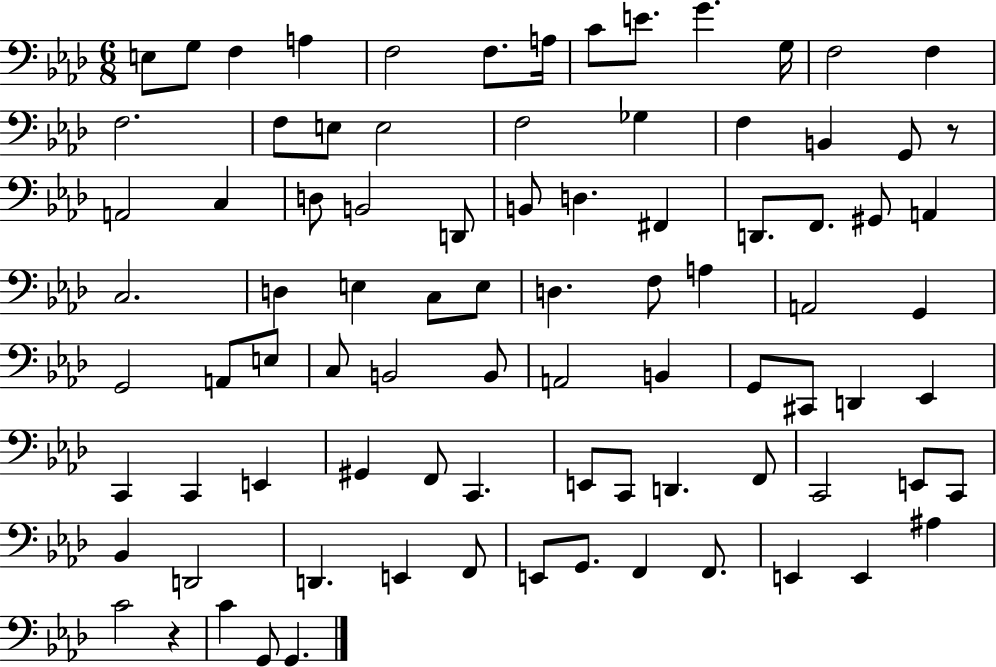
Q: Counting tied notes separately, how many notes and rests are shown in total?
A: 87